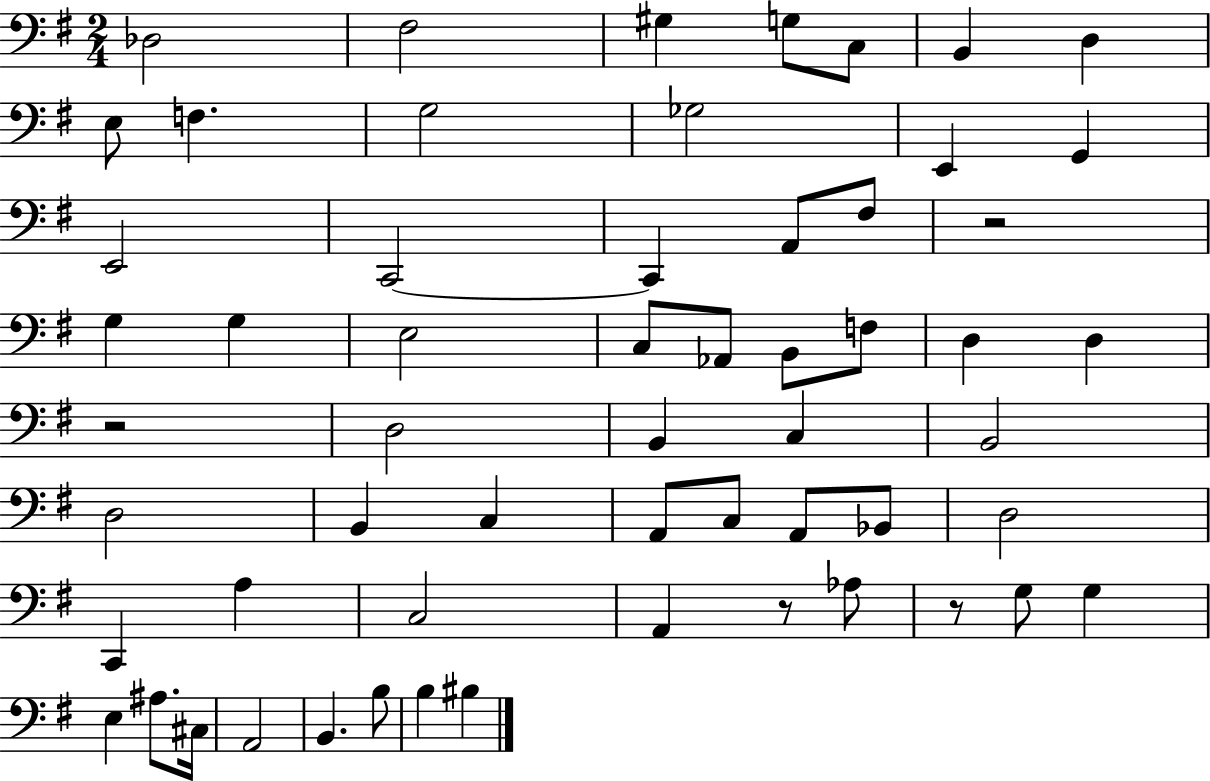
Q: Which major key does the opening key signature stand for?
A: G major